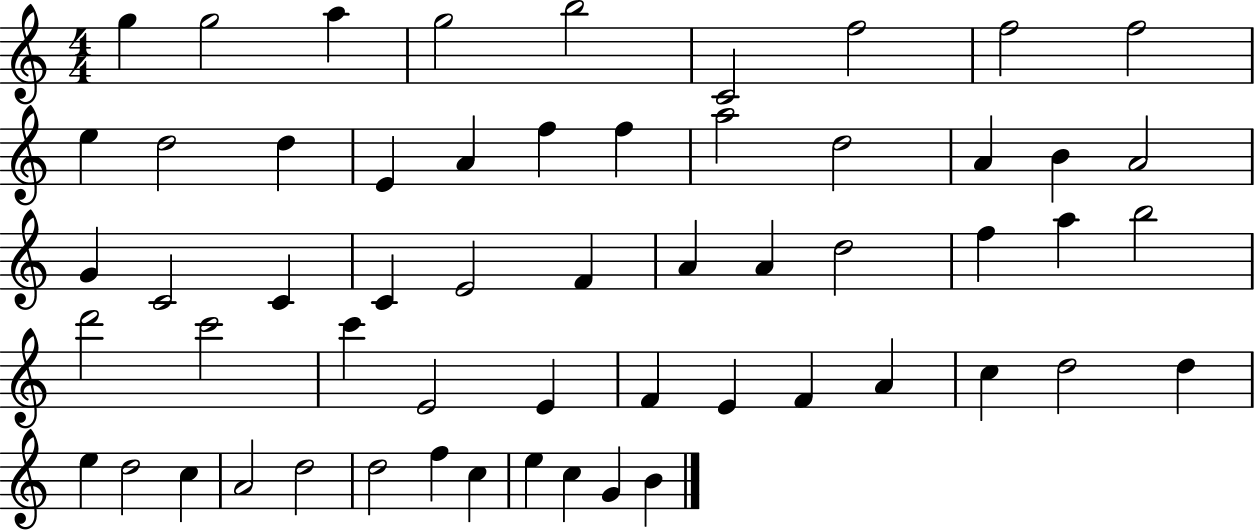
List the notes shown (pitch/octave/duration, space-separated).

G5/q G5/h A5/q G5/h B5/h C4/h F5/h F5/h F5/h E5/q D5/h D5/q E4/q A4/q F5/q F5/q A5/h D5/h A4/q B4/q A4/h G4/q C4/h C4/q C4/q E4/h F4/q A4/q A4/q D5/h F5/q A5/q B5/h D6/h C6/h C6/q E4/h E4/q F4/q E4/q F4/q A4/q C5/q D5/h D5/q E5/q D5/h C5/q A4/h D5/h D5/h F5/q C5/q E5/q C5/q G4/q B4/q